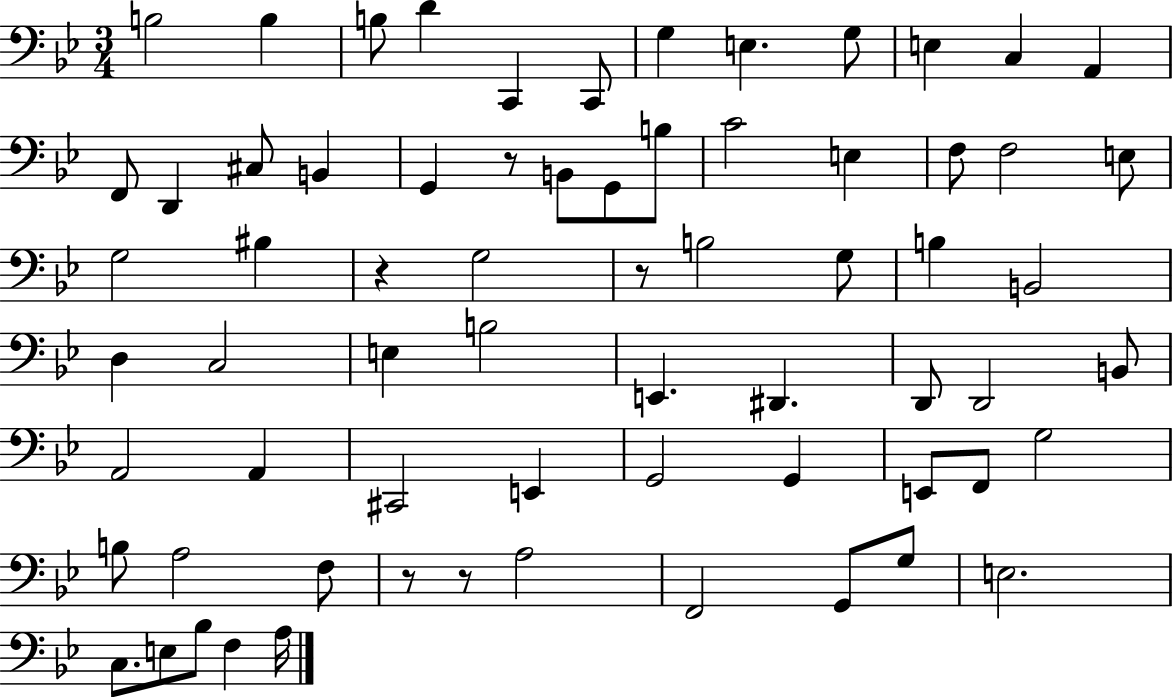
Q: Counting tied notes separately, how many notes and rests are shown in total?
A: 68